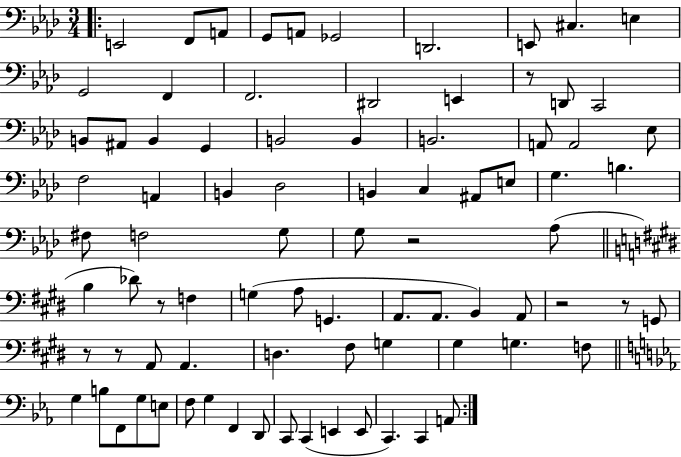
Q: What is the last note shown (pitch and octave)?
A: A2